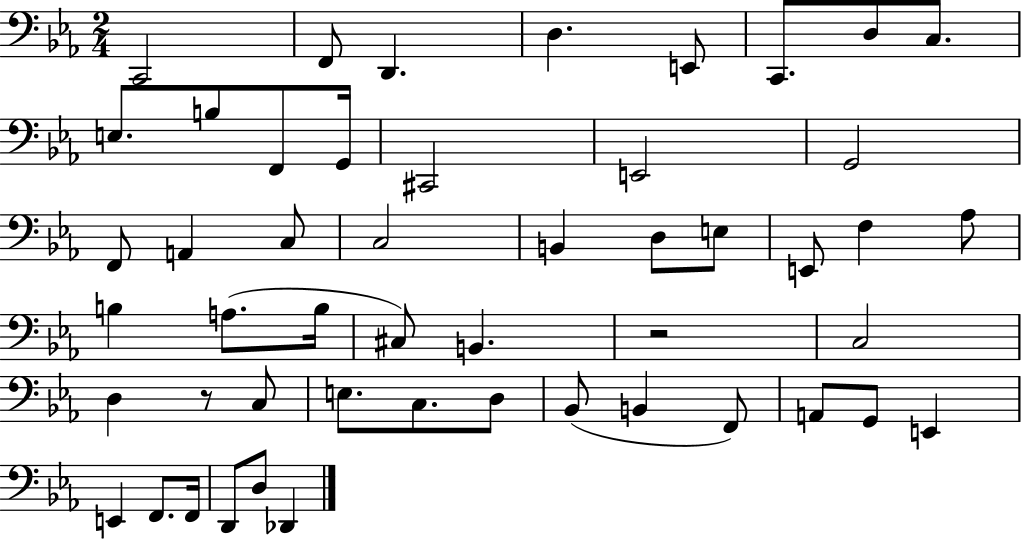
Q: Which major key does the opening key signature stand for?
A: Eb major